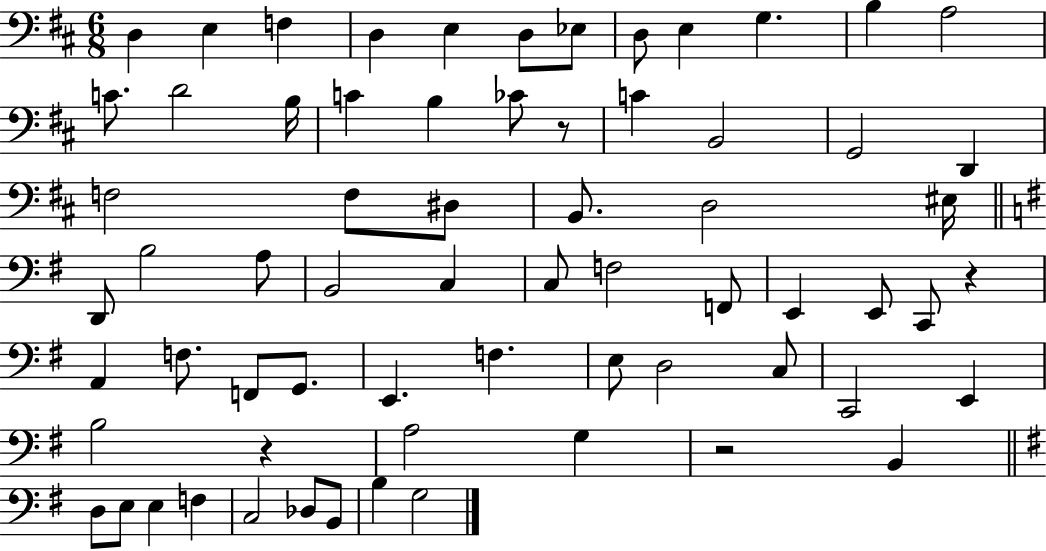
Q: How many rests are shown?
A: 4